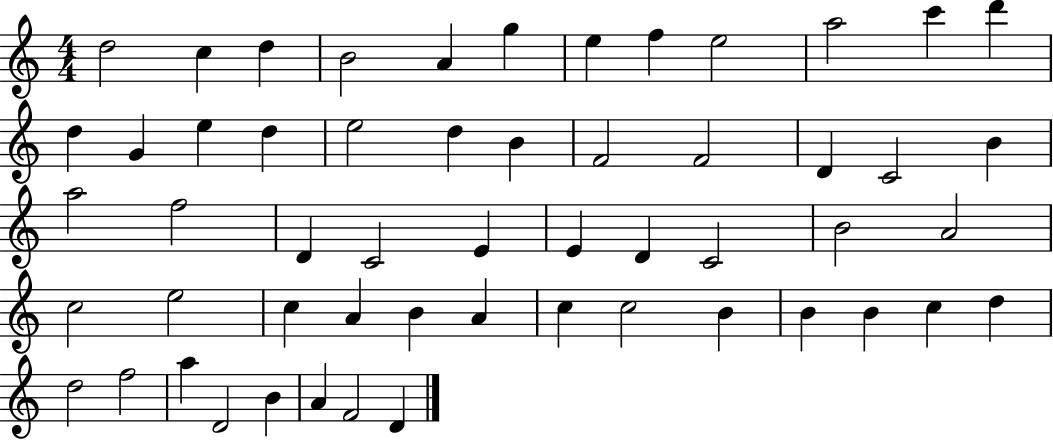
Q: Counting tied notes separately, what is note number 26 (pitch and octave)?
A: F5